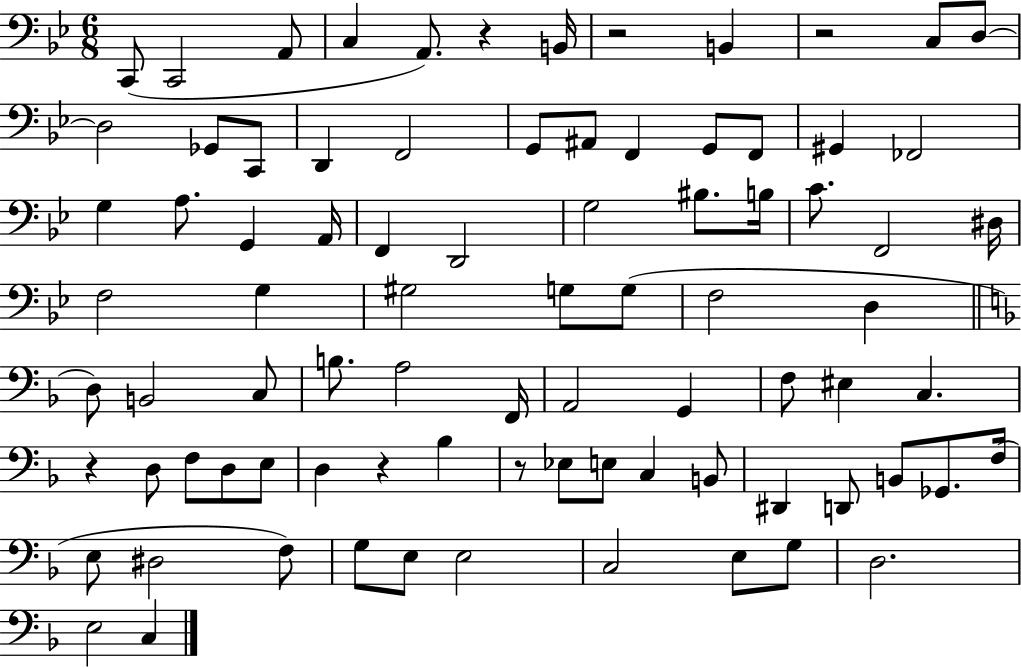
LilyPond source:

{
  \clef bass
  \numericTimeSignature
  \time 6/8
  \key bes \major
  c,8( c,2 a,8 | c4 a,8.) r4 b,16 | r2 b,4 | r2 c8 d8~ | \break d2 ges,8 c,8 | d,4 f,2 | g,8 ais,8 f,4 g,8 f,8 | gis,4 fes,2 | \break g4 a8. g,4 a,16 | f,4 d,2 | g2 bis8. b16 | c'8. f,2 dis16 | \break f2 g4 | gis2 g8 g8( | f2 d4 | \bar "||" \break \key f \major d8) b,2 c8 | b8. a2 f,16 | a,2 g,4 | f8 eis4 c4. | \break r4 d8 f8 d8 e8 | d4 r4 bes4 | r8 ees8 e8 c4 b,8 | dis,4 d,8 b,8 ges,8. f16( | \break e8 dis2 f8) | g8 e8 e2 | c2 e8 g8 | d2. | \break e2 c4 | \bar "|."
}